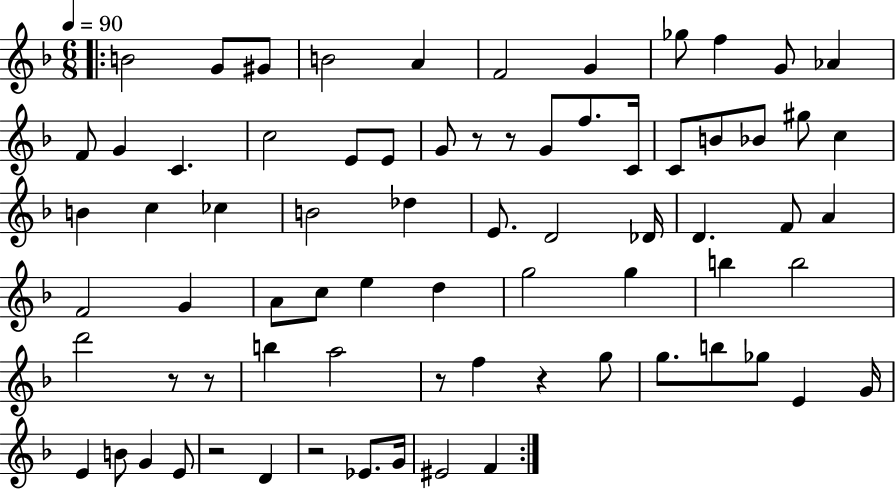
B4/h G4/e G#4/e B4/h A4/q F4/h G4/q Gb5/e F5/q G4/e Ab4/q F4/e G4/q C4/q. C5/h E4/e E4/e G4/e R/e R/e G4/e F5/e. C4/s C4/e B4/e Bb4/e G#5/e C5/q B4/q C5/q Cb5/q B4/h Db5/q E4/e. D4/h Db4/s D4/q. F4/e A4/q F4/h G4/q A4/e C5/e E5/q D5/q G5/h G5/q B5/q B5/h D6/h R/e R/e B5/q A5/h R/e F5/q R/q G5/e G5/e. B5/e Gb5/e E4/q G4/s E4/q B4/e G4/q E4/e R/h D4/q R/h Eb4/e. G4/s E#4/h F4/q